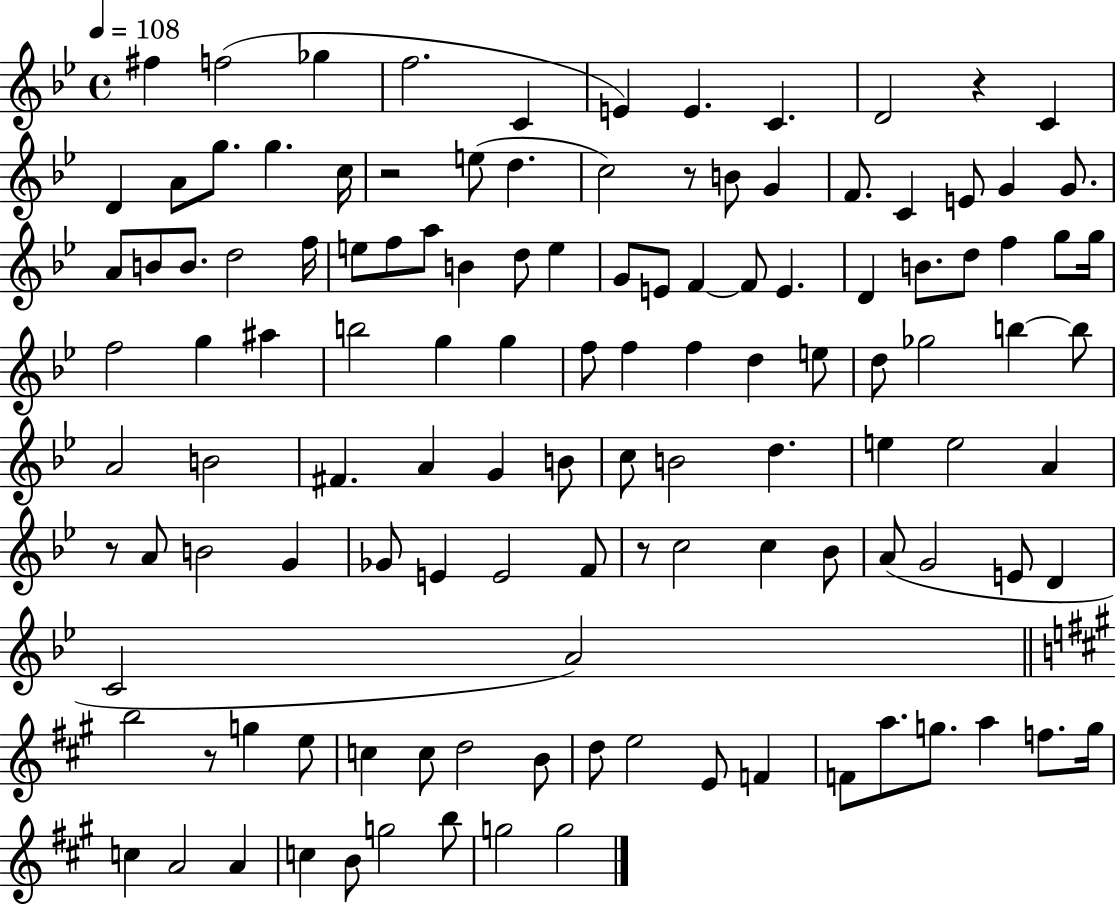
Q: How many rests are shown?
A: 6